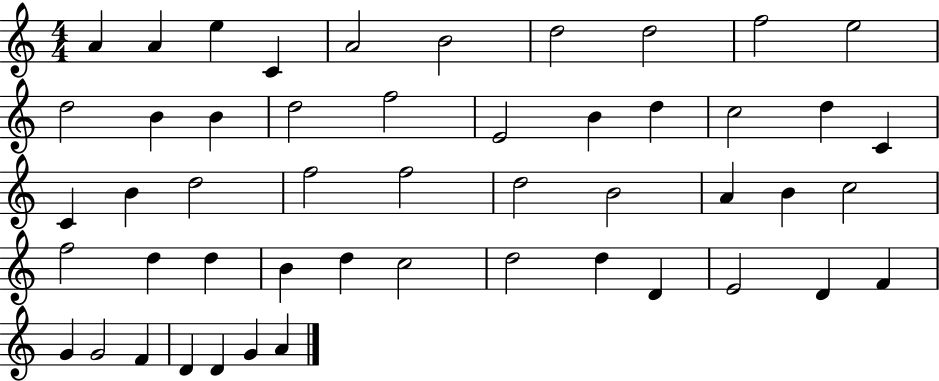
{
  \clef treble
  \numericTimeSignature
  \time 4/4
  \key c \major
  a'4 a'4 e''4 c'4 | a'2 b'2 | d''2 d''2 | f''2 e''2 | \break d''2 b'4 b'4 | d''2 f''2 | e'2 b'4 d''4 | c''2 d''4 c'4 | \break c'4 b'4 d''2 | f''2 f''2 | d''2 b'2 | a'4 b'4 c''2 | \break f''2 d''4 d''4 | b'4 d''4 c''2 | d''2 d''4 d'4 | e'2 d'4 f'4 | \break g'4 g'2 f'4 | d'4 d'4 g'4 a'4 | \bar "|."
}